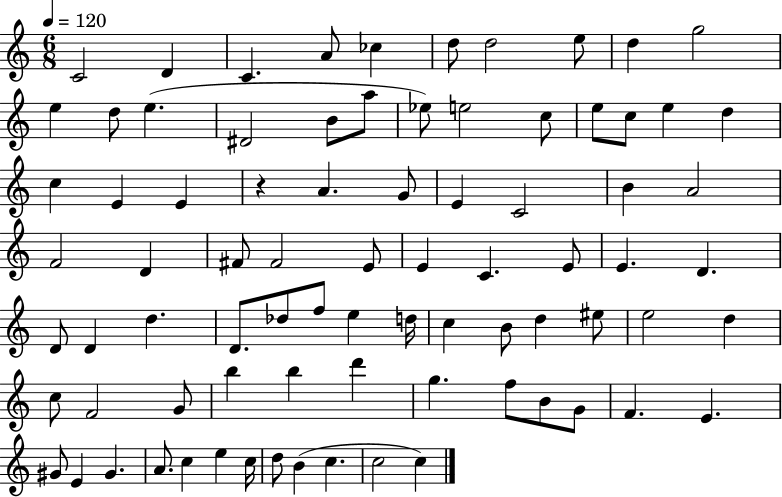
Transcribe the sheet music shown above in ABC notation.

X:1
T:
M:6/8
L:1/8
Q:1/4=120
K:C
C4 D2 | C3 A _c2 | d d4 e | d2 g4 |
e2 d (e3 | ^D4 B a | _e) =e4 c | e c e2 d2 |
c2 E2 E2 | z2 A3 G | E2 C4 | B2 A4 |
F4 D2 | ^F ^F4 E | E2 C3 E | E3 D3 |
D D2 d3 | D3/2 _d f e2 =d/2 | c2 B d2 ^e | e4 d2 |
c F4 G | b2 b2 d'2 | g3 f B G | F3 E3 |
^G E2 ^G3 | A3/2 c2 e2 c/2 | d (B2 c3 | c4 c2) |]